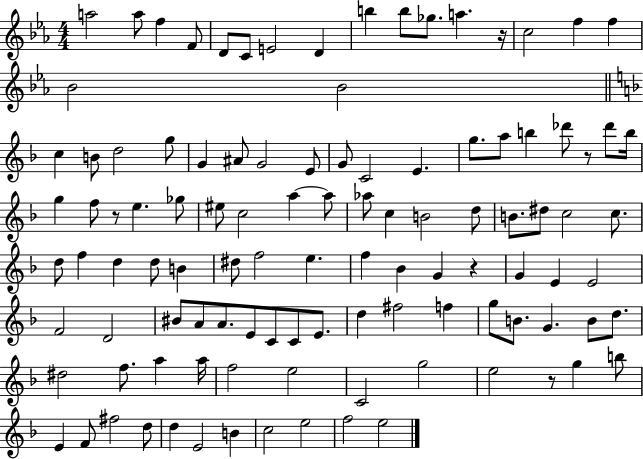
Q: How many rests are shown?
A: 5